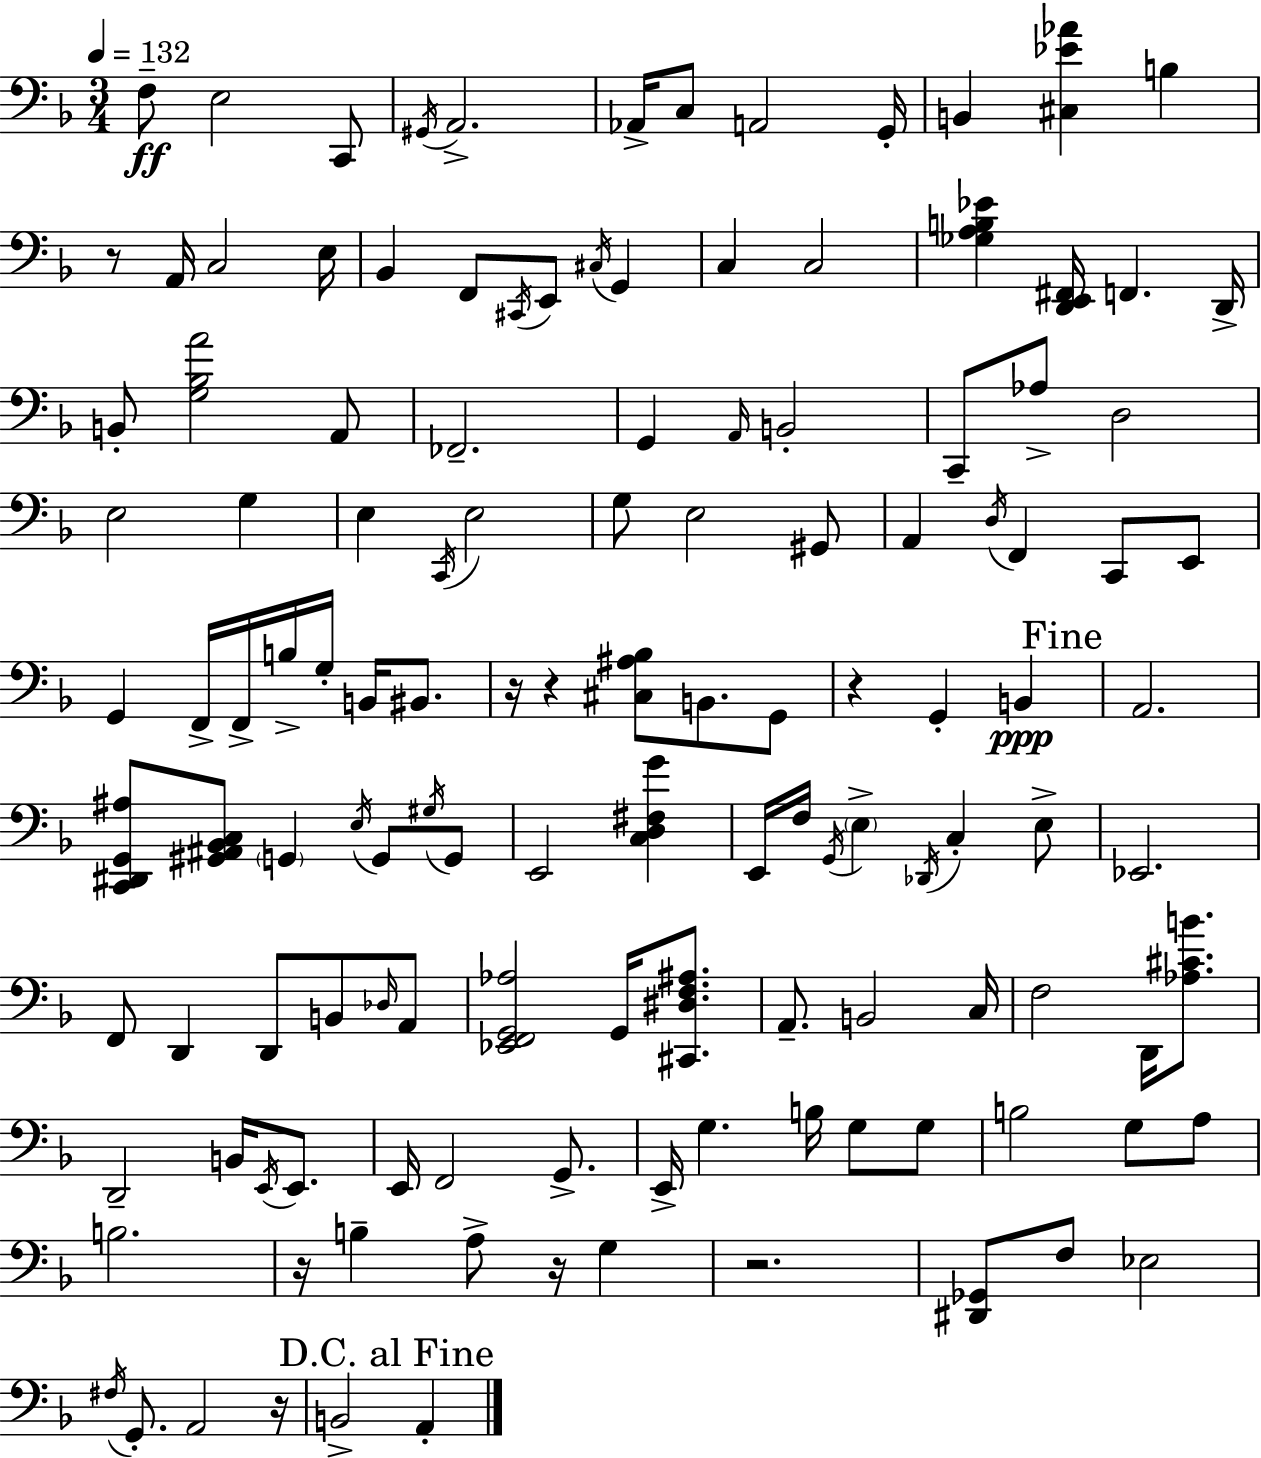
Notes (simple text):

F3/e E3/h C2/e {G#2/s} A2/h. Ab2/s C3/e A2/h G2/s B2/q [C#3,Eb4,Ab4]/q B3/q R/e A2/s C3/h E3/s Bb2/q F2/e {C#2/s} E2/e {C#3/s} G2/q C3/q C3/h [Gb3,A3,B3,Eb4]/q [D2,E2,F#2]/s F2/q. D2/s B2/e [G3,Bb3,A4]/h A2/e Fb2/h. G2/q {A2/s} B2/h C2/e Ab3/e D3/h E3/h G3/q E3/q {C2/s} E3/h G3/e E3/h G#2/e A2/q {D3/s} F2/q C2/e E2/e G2/q F2/s F2/s B3/s G3/s B2/s B#2/e. R/s R/q [C#3,A#3,Bb3]/e B2/e. G2/e R/q G2/q B2/q A2/h. [C2,D#2,G2,A#3]/e [G#2,A#2,Bb2,C3]/e G2/q {E3/s} G2/e {G#3/s} G2/e E2/h [C3,D3,F#3,G4]/q E2/s F3/s {G2/s} E3/q {Db2/s} C3/q E3/e Eb2/h. F2/e D2/q D2/e B2/e {Db3/s} A2/e [Eb2,F2,G2,Ab3]/h G2/s [C#2,D#3,F3,A#3]/e. A2/e. B2/h C3/s F3/h D2/s [Ab3,C#4,B4]/e. D2/h B2/s {E2/s} E2/e. E2/s F2/h G2/e. E2/s G3/q. B3/s G3/e G3/e B3/h G3/e A3/e B3/h. R/s B3/q A3/e R/s G3/q R/h. [D#2,Gb2]/e F3/e Eb3/h {F#3/s} G2/e. A2/h R/s B2/h A2/q